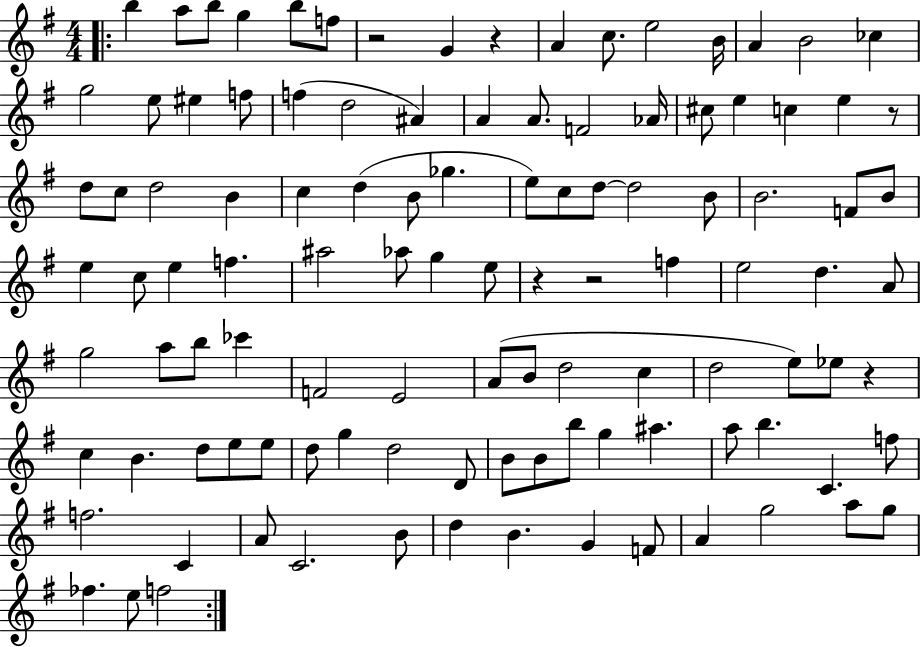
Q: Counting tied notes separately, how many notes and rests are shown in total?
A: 110